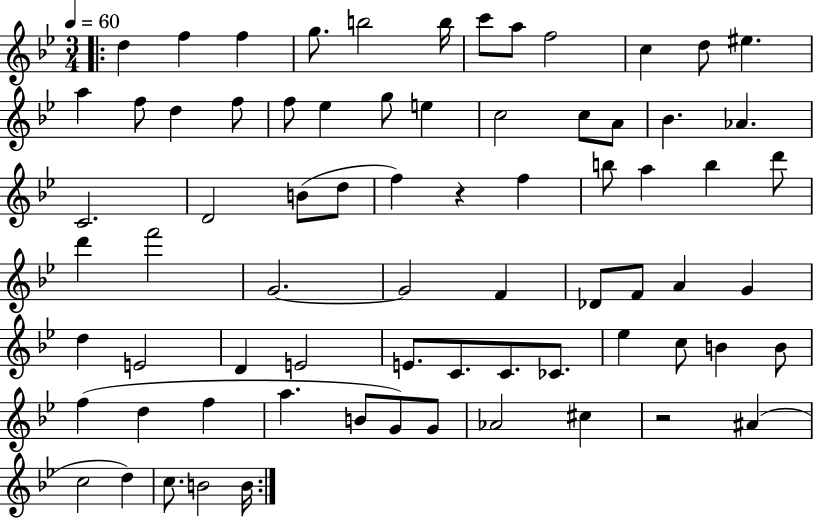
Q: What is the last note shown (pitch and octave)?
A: B4